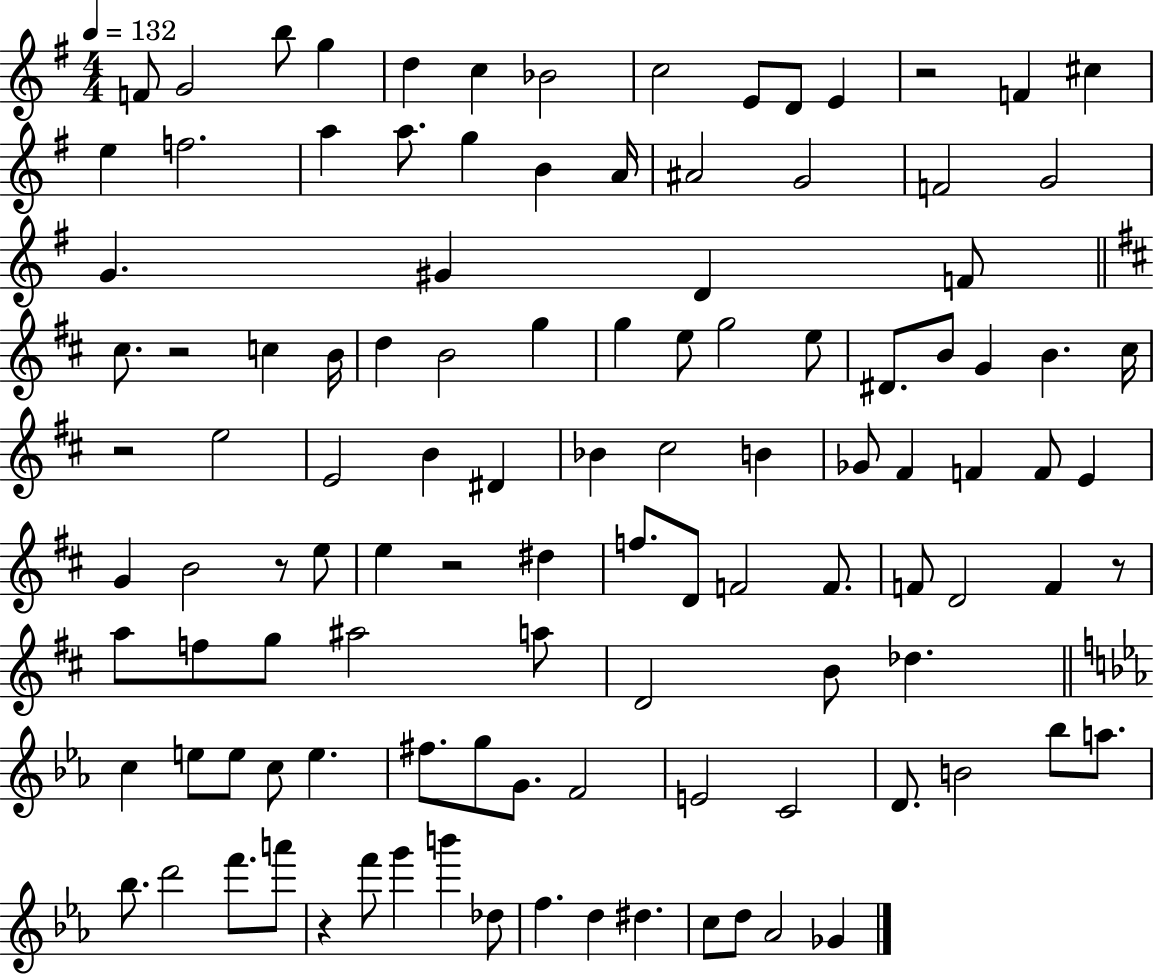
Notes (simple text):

F4/e G4/h B5/e G5/q D5/q C5/q Bb4/h C5/h E4/e D4/e E4/q R/h F4/q C#5/q E5/q F5/h. A5/q A5/e. G5/q B4/q A4/s A#4/h G4/h F4/h G4/h G4/q. G#4/q D4/q F4/e C#5/e. R/h C5/q B4/s D5/q B4/h G5/q G5/q E5/e G5/h E5/e D#4/e. B4/e G4/q B4/q. C#5/s R/h E5/h E4/h B4/q D#4/q Bb4/q C#5/h B4/q Gb4/e F#4/q F4/q F4/e E4/q G4/q B4/h R/e E5/e E5/q R/h D#5/q F5/e. D4/e F4/h F4/e. F4/e D4/h F4/q R/e A5/e F5/e G5/e A#5/h A5/e D4/h B4/e Db5/q. C5/q E5/e E5/e C5/e E5/q. F#5/e. G5/e G4/e. F4/h E4/h C4/h D4/e. B4/h Bb5/e A5/e. Bb5/e. D6/h F6/e. A6/e R/q F6/e G6/q B6/q Db5/e F5/q. D5/q D#5/q. C5/e D5/e Ab4/h Gb4/q